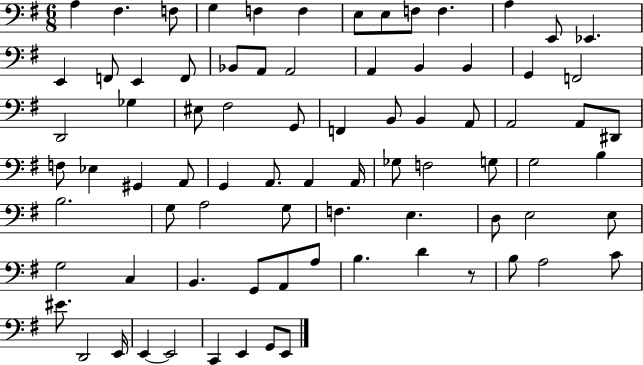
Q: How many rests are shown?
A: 1